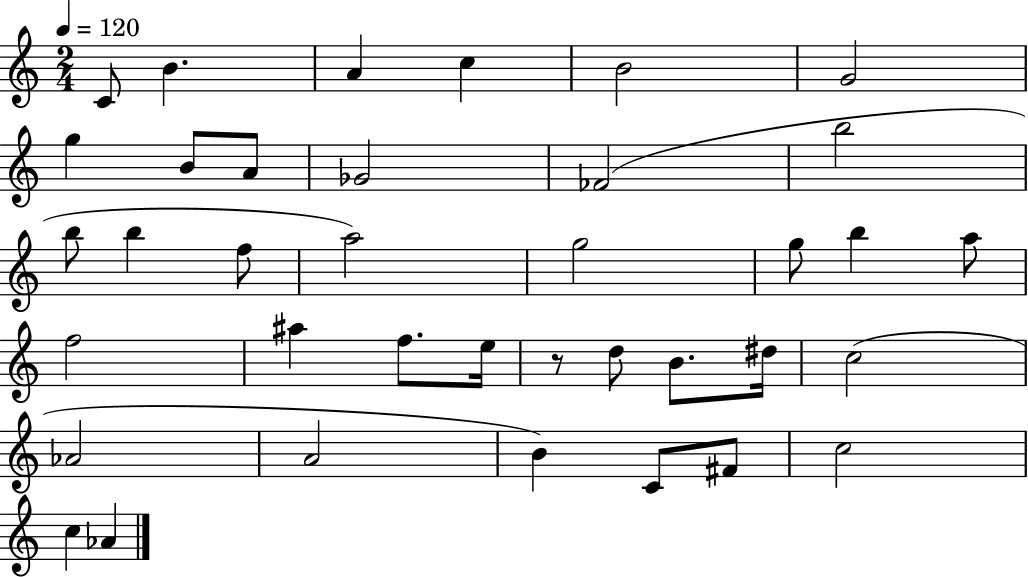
{
  \clef treble
  \numericTimeSignature
  \time 2/4
  \key c \major
  \tempo 4 = 120
  c'8 b'4. | a'4 c''4 | b'2 | g'2 | \break g''4 b'8 a'8 | ges'2 | fes'2( | b''2 | \break b''8 b''4 f''8 | a''2) | g''2 | g''8 b''4 a''8 | \break f''2 | ais''4 f''8. e''16 | r8 d''8 b'8. dis''16 | c''2( | \break aes'2 | a'2 | b'4) c'8 fis'8 | c''2 | \break c''4 aes'4 | \bar "|."
}